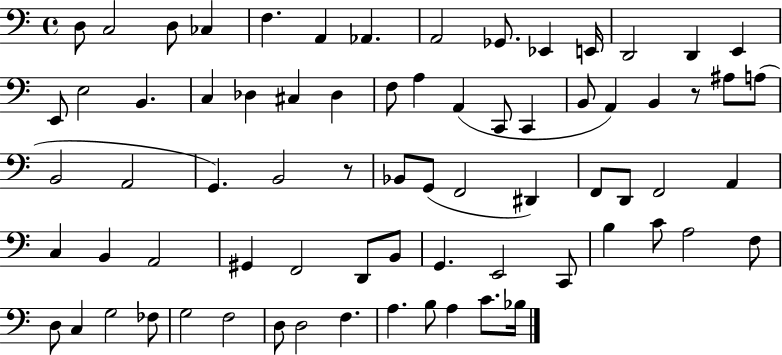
X:1
T:
M:C
L:1/8
K:C clef=bass
D, C,4 D, _C,2 | F,3 A,,2 _A,,3 | A,,4 _G,,3/2 _E,,2 =E,,/2 | D,,4 D,,2 E,,2 |
E,, E,4 B,,3 | C,2 _D,2 ^C,2 _D,2 | F, A,2 (A,,2 C,, C,,2 | B,, A,,2) B,,2 z ^A, (=A, |
B,,4 A,,4 | G,,3) B,,4 z | _B,, (G,, F,,4 ^D,,2) | F,, D,, F,,4 A,,2 |
C,2 B,,2 A,,4 | ^G,,2 F,,4 D,, B,, | G,,3 E,,4 C,, | B,2 C A,4 F, |
D, C,2 G,4 _F, | G,4 F,4 | D, D,4 F,3 | A,3 B, A,2 C3/2 _B,/2 |]